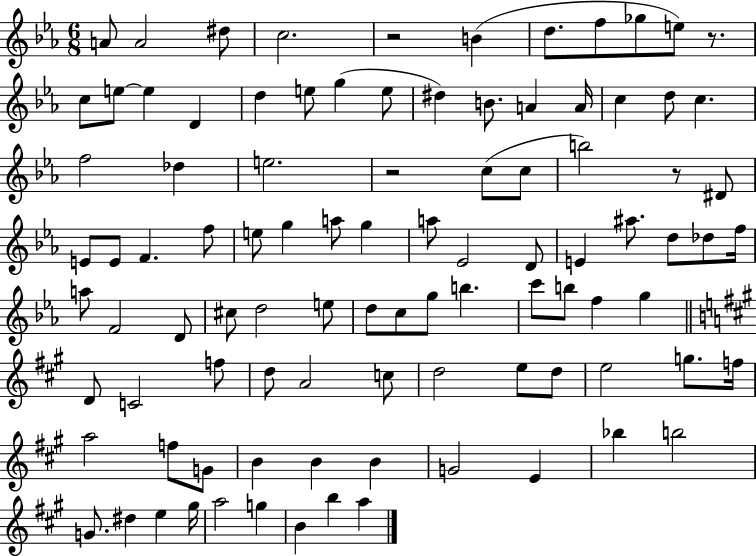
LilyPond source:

{
  \clef treble
  \numericTimeSignature
  \time 6/8
  \key ees \major
  a'8 a'2 dis''8 | c''2. | r2 b'4( | d''8. f''8 ges''8 e''8) r8. | \break c''8 e''8~ e''4 d'4 | d''4 e''8 g''4( e''8 | dis''4) b'8. a'4 a'16 | c''4 d''8 c''4. | \break f''2 des''4 | e''2. | r2 c''8( c''8 | b''2) r8 dis'8 | \break e'8 e'8 f'4. f''8 | e''8 g''4 a''8 g''4 | a''8 ees'2 d'8 | e'4 ais''8. d''8 des''8 f''16 | \break a''8 f'2 d'8 | cis''8 d''2 e''8 | d''8 c''8 g''8 b''4. | c'''8 b''8 f''4 g''4 | \break \bar "||" \break \key a \major d'8 c'2 f''8 | d''8 a'2 c''8 | d''2 e''8 d''8 | e''2 g''8. f''16 | \break a''2 f''8 g'8 | b'4 b'4 b'4 | g'2 e'4 | bes''4 b''2 | \break g'8. dis''4 e''4 gis''16 | a''2 g''4 | b'4 b''4 a''4 | \bar "|."
}